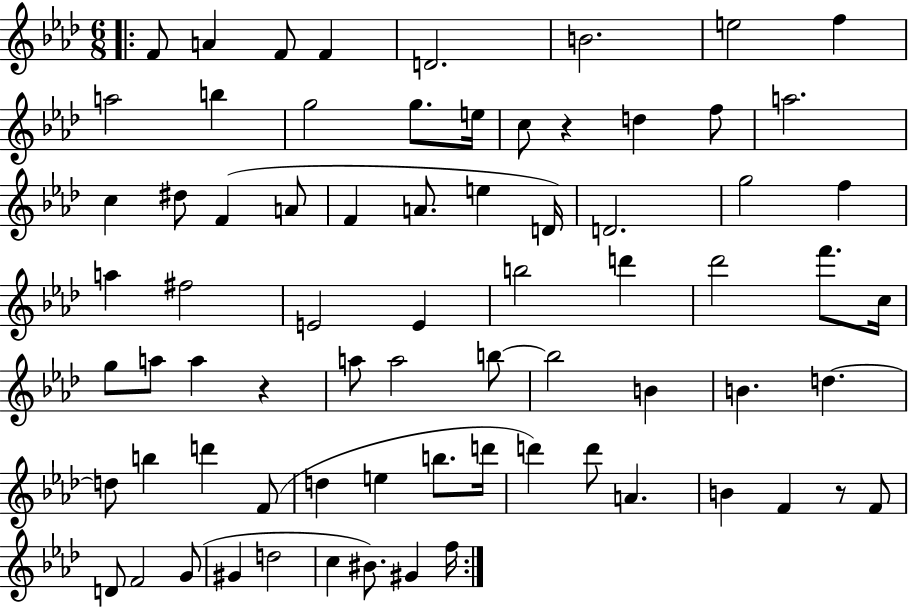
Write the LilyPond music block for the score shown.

{
  \clef treble
  \numericTimeSignature
  \time 6/8
  \key aes \major
  \repeat volta 2 { \bar ".|:" f'8 a'4 f'8 f'4 | d'2. | b'2. | e''2 f''4 | \break a''2 b''4 | g''2 g''8. e''16 | c''8 r4 d''4 f''8 | a''2. | \break c''4 dis''8 f'4( a'8 | f'4 a'8. e''4 d'16) | d'2. | g''2 f''4 | \break a''4 fis''2 | e'2 e'4 | b''2 d'''4 | des'''2 f'''8. c''16 | \break g''8 a''8 a''4 r4 | a''8 a''2 b''8~ | b''2 b'4 | b'4. d''4.~ | \break d''8 b''4 d'''4 f'8( | d''4 e''4 b''8. d'''16 | d'''4) d'''8 a'4. | b'4 f'4 r8 f'8 | \break d'8 f'2 g'8( | gis'4 d''2 | c''4 bis'8.) gis'4 f''16 | }
}